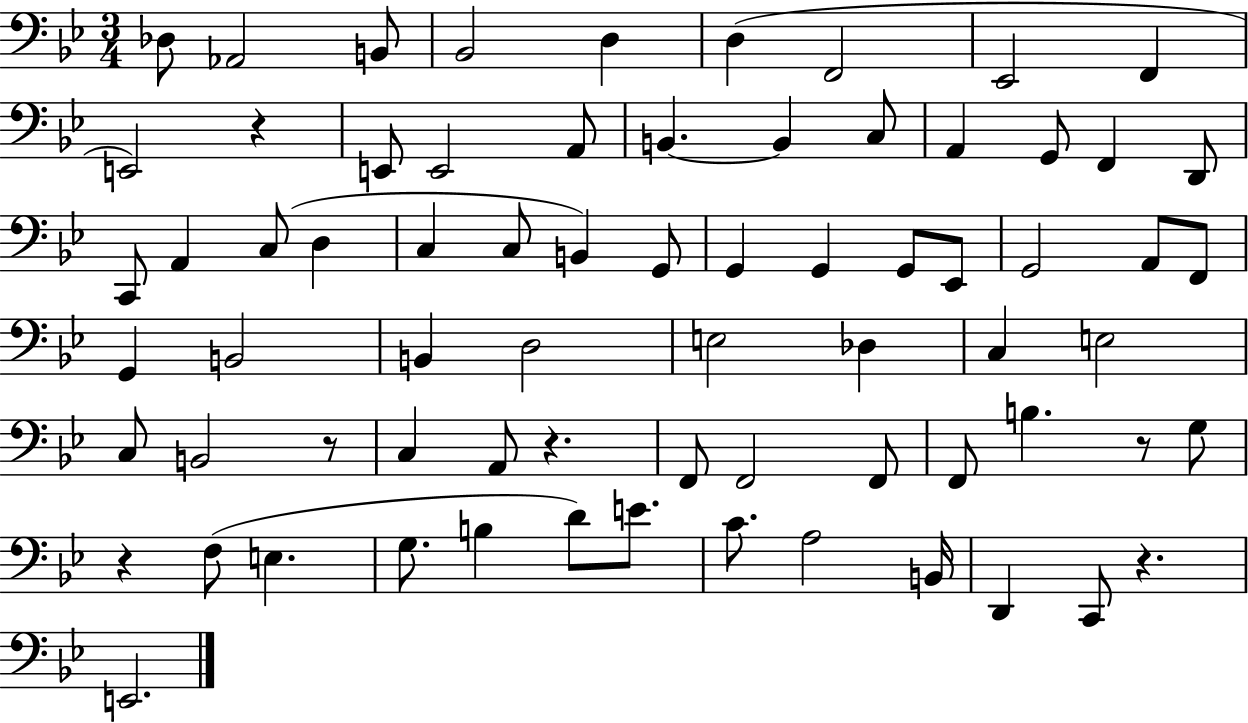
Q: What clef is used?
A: bass